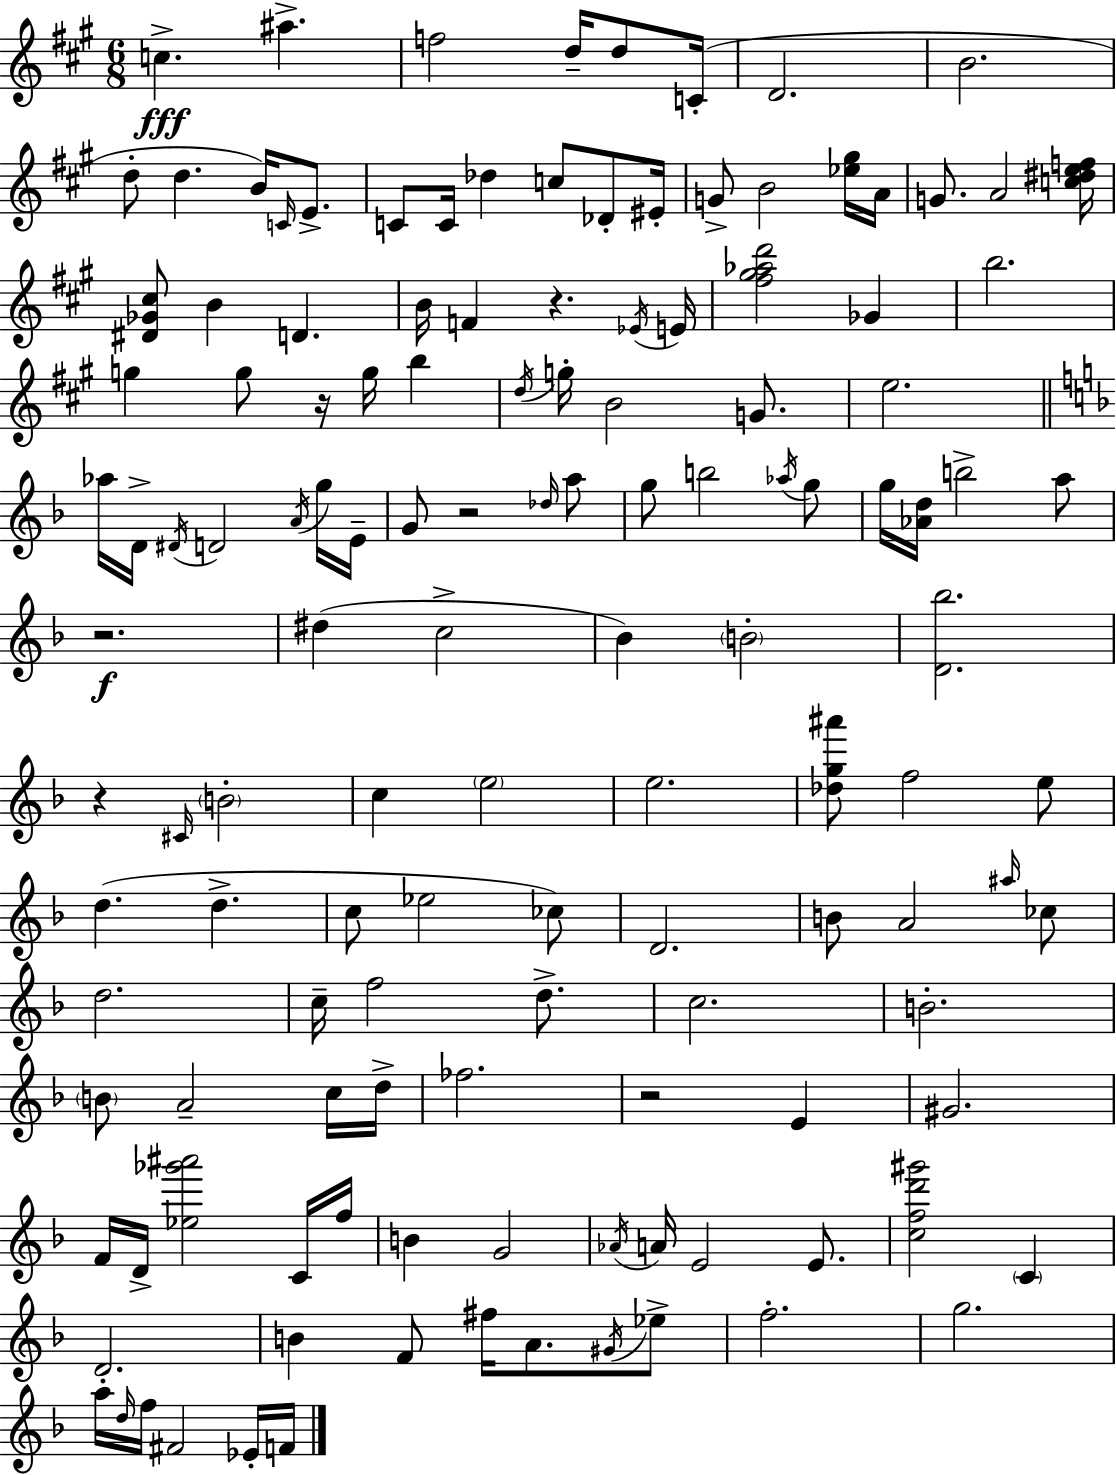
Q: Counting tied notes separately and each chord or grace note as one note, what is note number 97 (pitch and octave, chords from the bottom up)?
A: Fb5